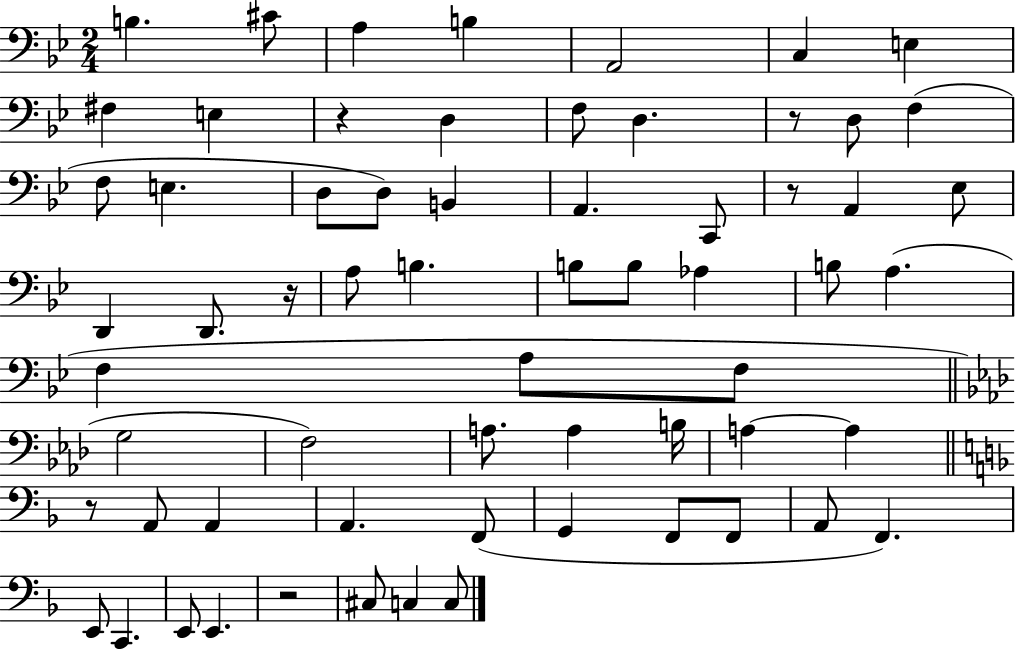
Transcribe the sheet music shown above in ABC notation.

X:1
T:
M:2/4
L:1/8
K:Bb clef=bass
=B,3 ^C | A,2 =B,2 | A,,4 | C,2 =E,2 |
^F,2 =E,2 | z2 D,2 | F, D,3 | z D, (F,2 |
F, =E,3 | D, D,) =B,,2 | A,,3 C,, | z A,,2 E, |
D,,2 D,,3/2 z/2 | A, =B,3 | =B, =B, _A,2 | =B, (A,3 |
F,2 A, F, ||
K:Fm clef=bass
G,4 | F,4) | =A,3/2 =A,2 =B,/2 | =A,2- =A,2 ||
K:F clef=bass
z A,, A,,2 | A,,3 (F,, | G,,2 F,, F,, | A,, F,,3) |
E,, C,,3 | E,, E,,3 | z4 | ^C, =C,2 =C, |]